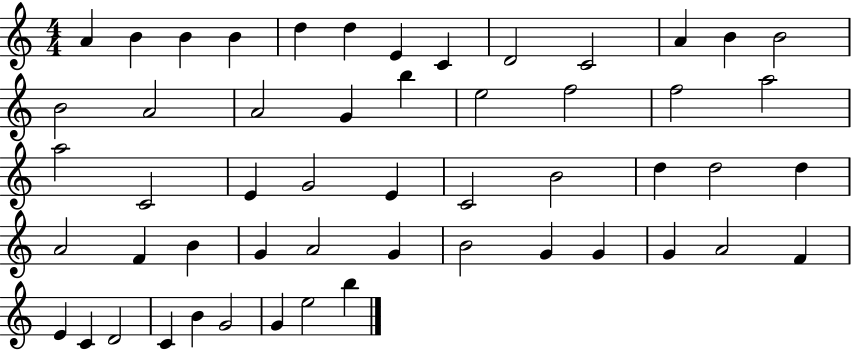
A4/q B4/q B4/q B4/q D5/q D5/q E4/q C4/q D4/h C4/h A4/q B4/q B4/h B4/h A4/h A4/h G4/q B5/q E5/h F5/h F5/h A5/h A5/h C4/h E4/q G4/h E4/q C4/h B4/h D5/q D5/h D5/q A4/h F4/q B4/q G4/q A4/h G4/q B4/h G4/q G4/q G4/q A4/h F4/q E4/q C4/q D4/h C4/q B4/q G4/h G4/q E5/h B5/q